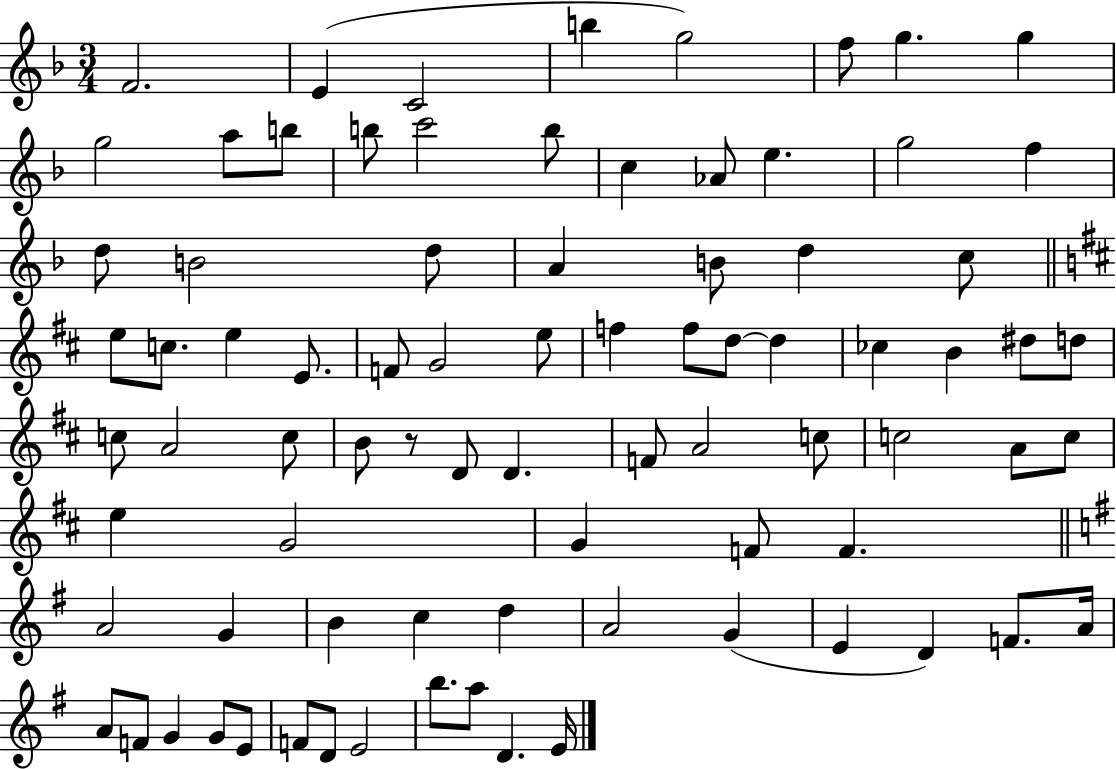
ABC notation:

X:1
T:
M:3/4
L:1/8
K:F
F6 | (E2 C4 | =b2 g4) | f g3 g2 |
g4 a =b | =b c'4 =b | c2 _A e3 | g4 f2 |
d =B4 d | A2 =B d2 c ||
K:Bm
e =c3/2 e2 E3/2 | =F G4 e | =f2 =f d- d2 | _c2 B2 ^d =d |
=c A4 =c | B z D D3 | =F A4 =c | =c4 A =c |
e2 G4 | G2 =F =F3 ||
K:G
A4 G2 | B2 c2 d2 | A4 (G2 | E2 D2) =F3/2 A/2 |
A =F G2 G E | =F D E4 | b3/2 a D3 E/2 |]